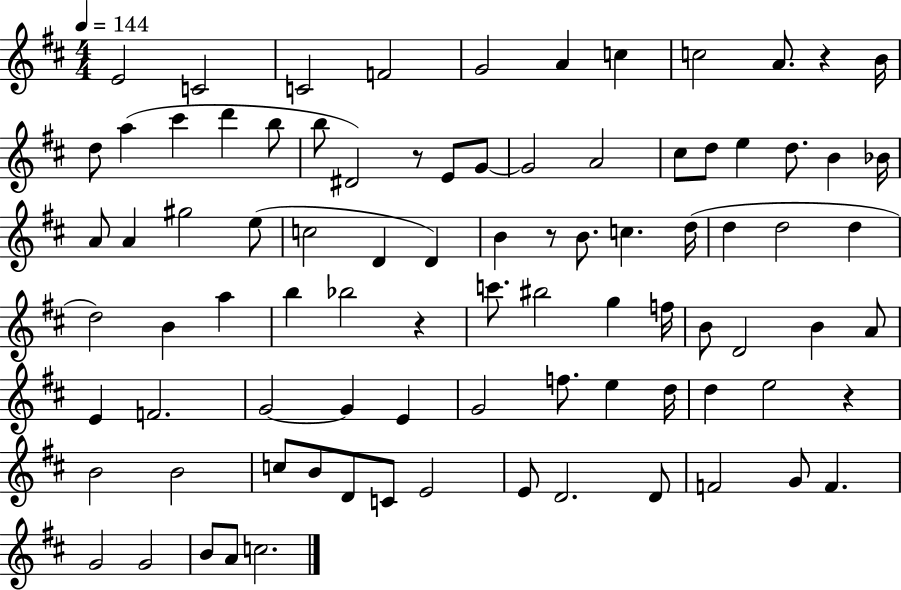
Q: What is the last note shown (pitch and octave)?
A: C5